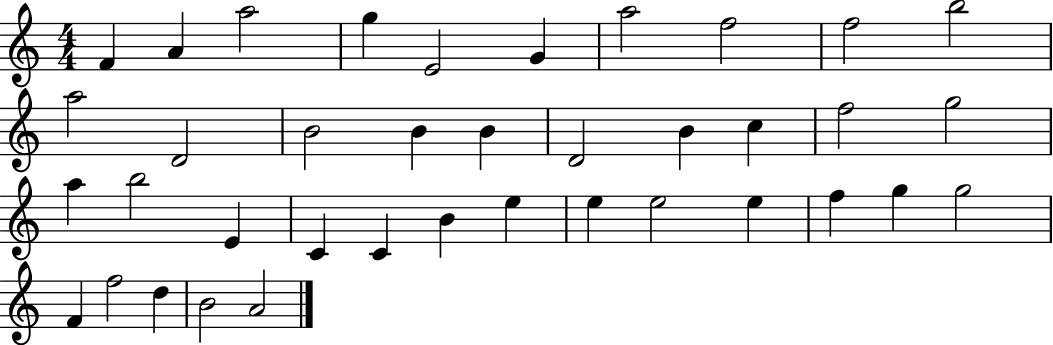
{
  \clef treble
  \numericTimeSignature
  \time 4/4
  \key c \major
  f'4 a'4 a''2 | g''4 e'2 g'4 | a''2 f''2 | f''2 b''2 | \break a''2 d'2 | b'2 b'4 b'4 | d'2 b'4 c''4 | f''2 g''2 | \break a''4 b''2 e'4 | c'4 c'4 b'4 e''4 | e''4 e''2 e''4 | f''4 g''4 g''2 | \break f'4 f''2 d''4 | b'2 a'2 | \bar "|."
}